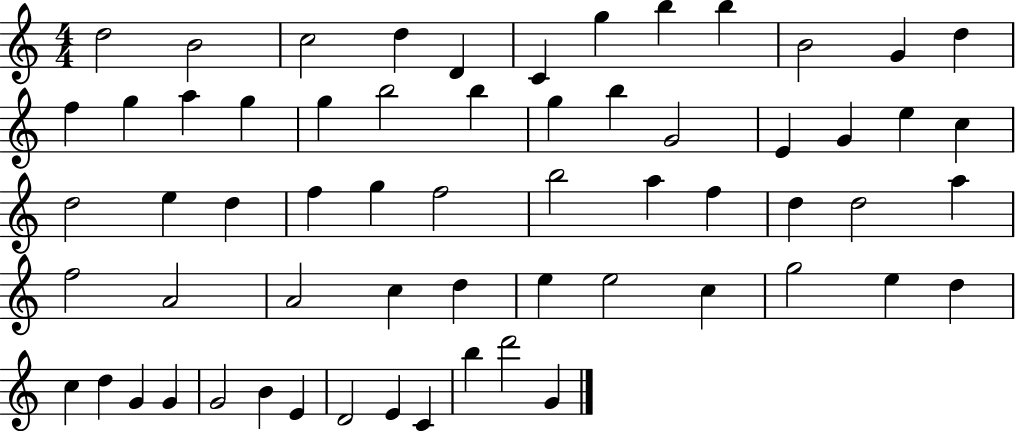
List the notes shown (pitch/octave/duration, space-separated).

D5/h B4/h C5/h D5/q D4/q C4/q G5/q B5/q B5/q B4/h G4/q D5/q F5/q G5/q A5/q G5/q G5/q B5/h B5/q G5/q B5/q G4/h E4/q G4/q E5/q C5/q D5/h E5/q D5/q F5/q G5/q F5/h B5/h A5/q F5/q D5/q D5/h A5/q F5/h A4/h A4/h C5/q D5/q E5/q E5/h C5/q G5/h E5/q D5/q C5/q D5/q G4/q G4/q G4/h B4/q E4/q D4/h E4/q C4/q B5/q D6/h G4/q